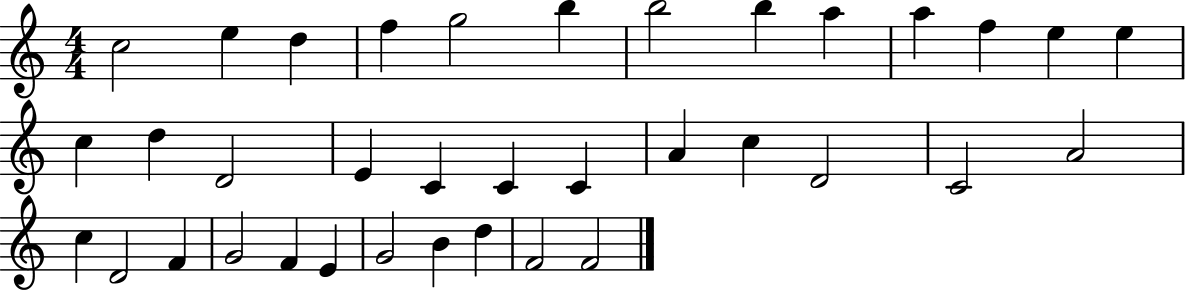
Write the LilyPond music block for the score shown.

{
  \clef treble
  \numericTimeSignature
  \time 4/4
  \key c \major
  c''2 e''4 d''4 | f''4 g''2 b''4 | b''2 b''4 a''4 | a''4 f''4 e''4 e''4 | \break c''4 d''4 d'2 | e'4 c'4 c'4 c'4 | a'4 c''4 d'2 | c'2 a'2 | \break c''4 d'2 f'4 | g'2 f'4 e'4 | g'2 b'4 d''4 | f'2 f'2 | \break \bar "|."
}